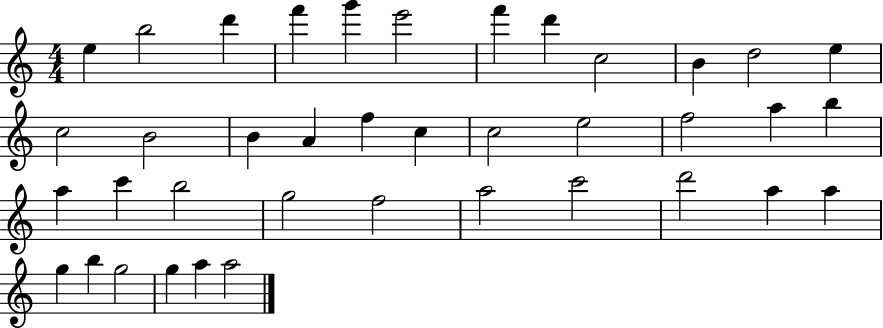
E5/q B5/h D6/q F6/q G6/q E6/h F6/q D6/q C5/h B4/q D5/h E5/q C5/h B4/h B4/q A4/q F5/q C5/q C5/h E5/h F5/h A5/q B5/q A5/q C6/q B5/h G5/h F5/h A5/h C6/h D6/h A5/q A5/q G5/q B5/q G5/h G5/q A5/q A5/h